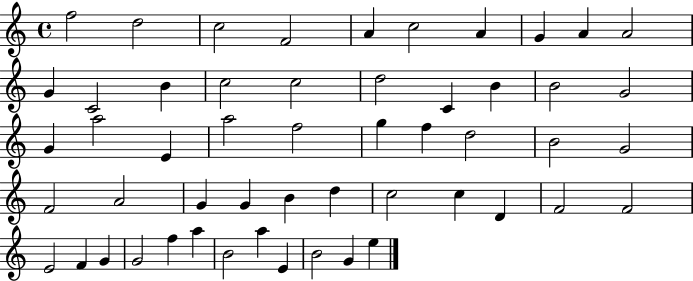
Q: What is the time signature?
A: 4/4